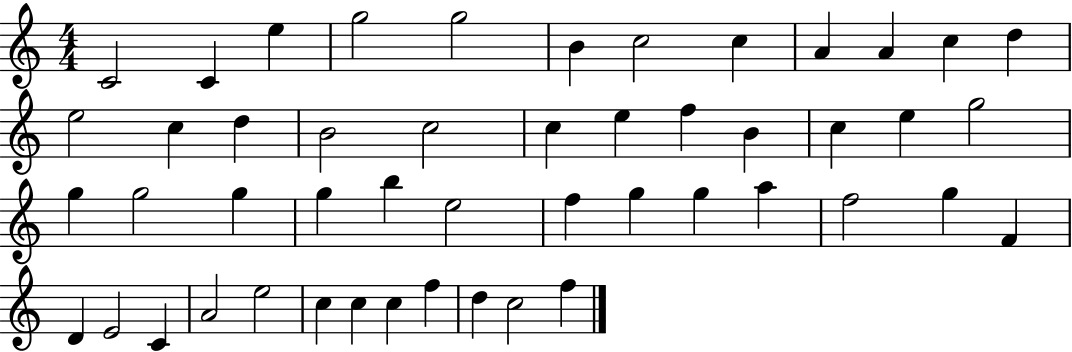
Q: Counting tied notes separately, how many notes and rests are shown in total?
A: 49